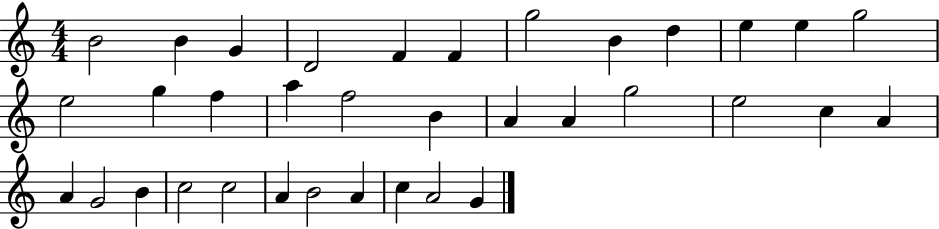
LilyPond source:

{
  \clef treble
  \numericTimeSignature
  \time 4/4
  \key c \major
  b'2 b'4 g'4 | d'2 f'4 f'4 | g''2 b'4 d''4 | e''4 e''4 g''2 | \break e''2 g''4 f''4 | a''4 f''2 b'4 | a'4 a'4 g''2 | e''2 c''4 a'4 | \break a'4 g'2 b'4 | c''2 c''2 | a'4 b'2 a'4 | c''4 a'2 g'4 | \break \bar "|."
}